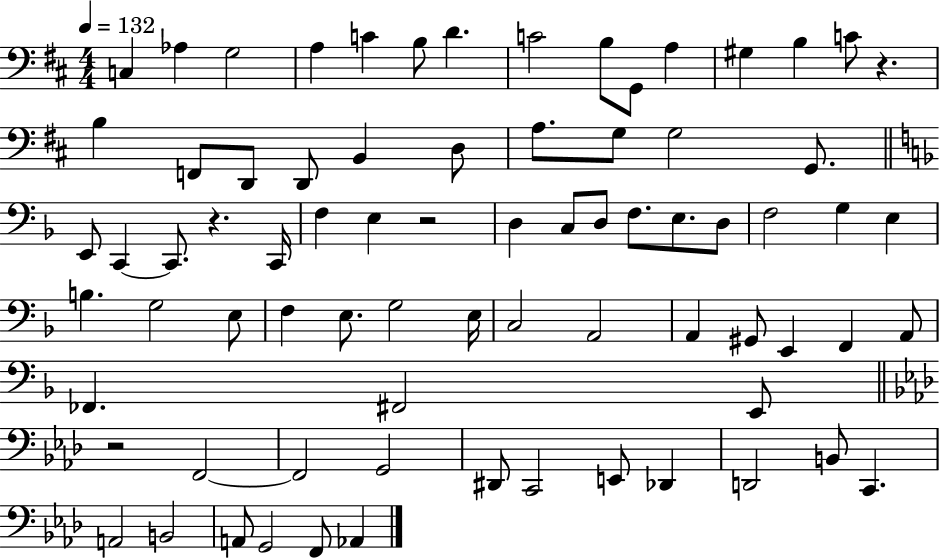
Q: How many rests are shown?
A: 4